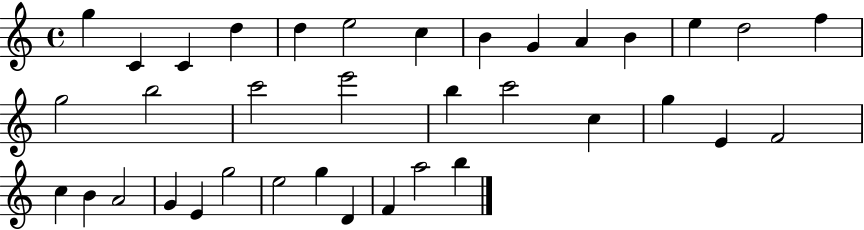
X:1
T:
M:C
L:1/8
K:C
g2 C2 C2 d2 | d2 e4 c2 | B2 G2 A2 B2 | e2 d4 f2 |
g4 b4 | c'4 e'4 | b2 c'4 c2 | g2 E2 F4 |
c2 B2 A4 | G2 E2 g4 | e4 g2 D2 | F2 a4 b2 |]